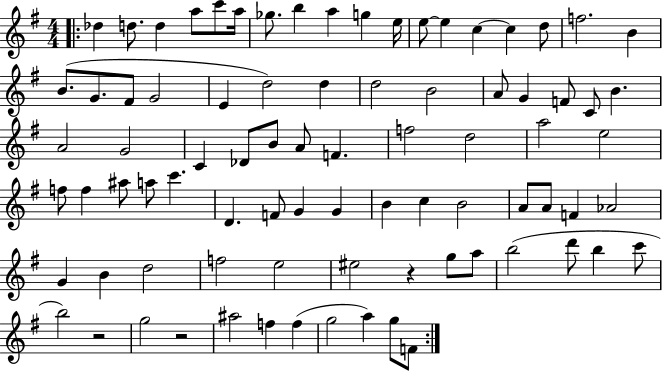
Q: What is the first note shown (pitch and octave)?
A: Db5